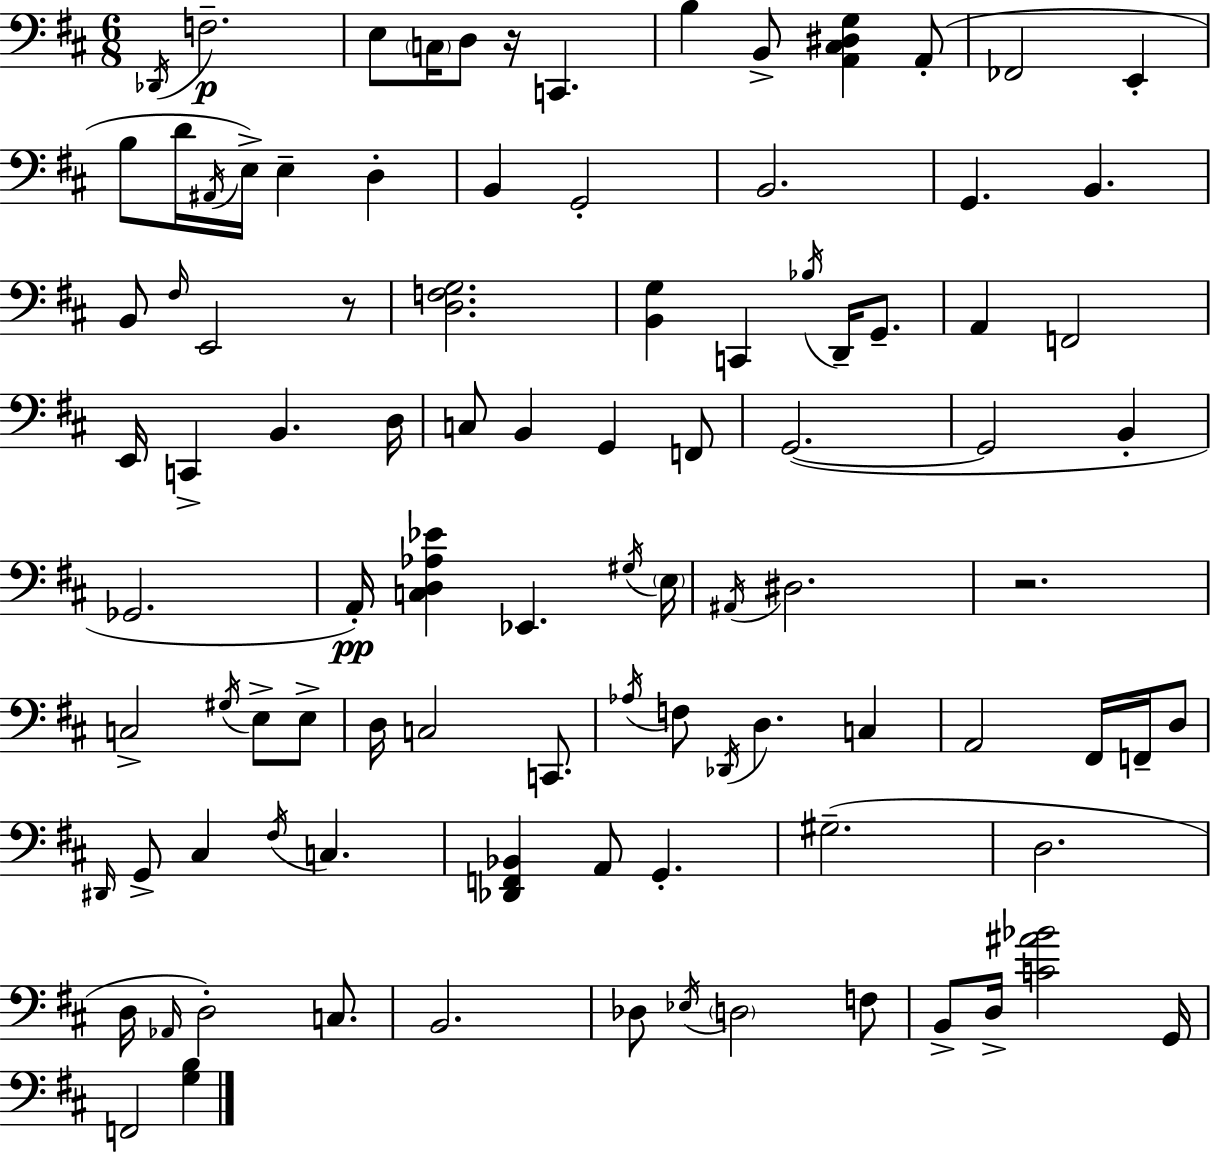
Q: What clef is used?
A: bass